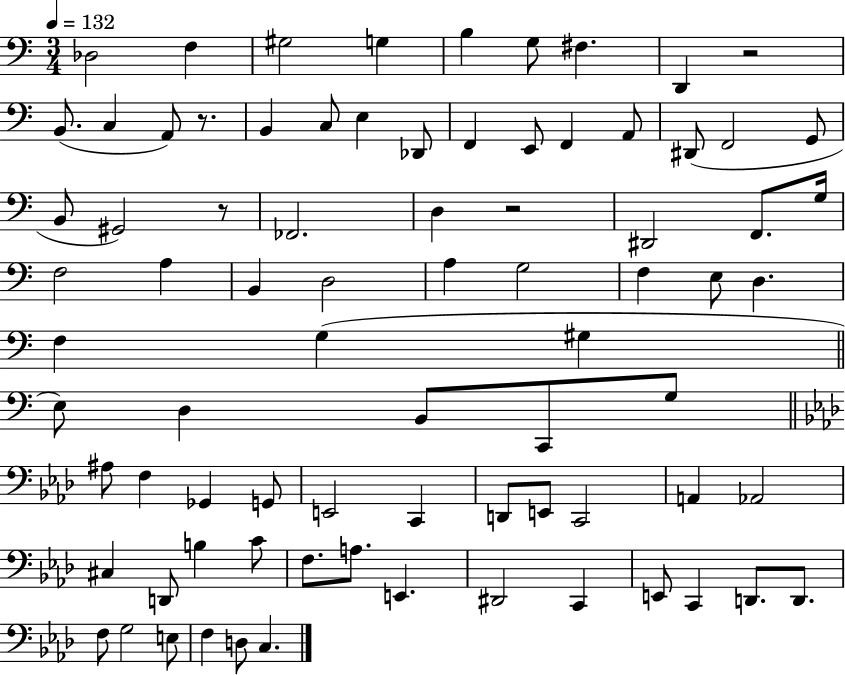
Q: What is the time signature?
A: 3/4